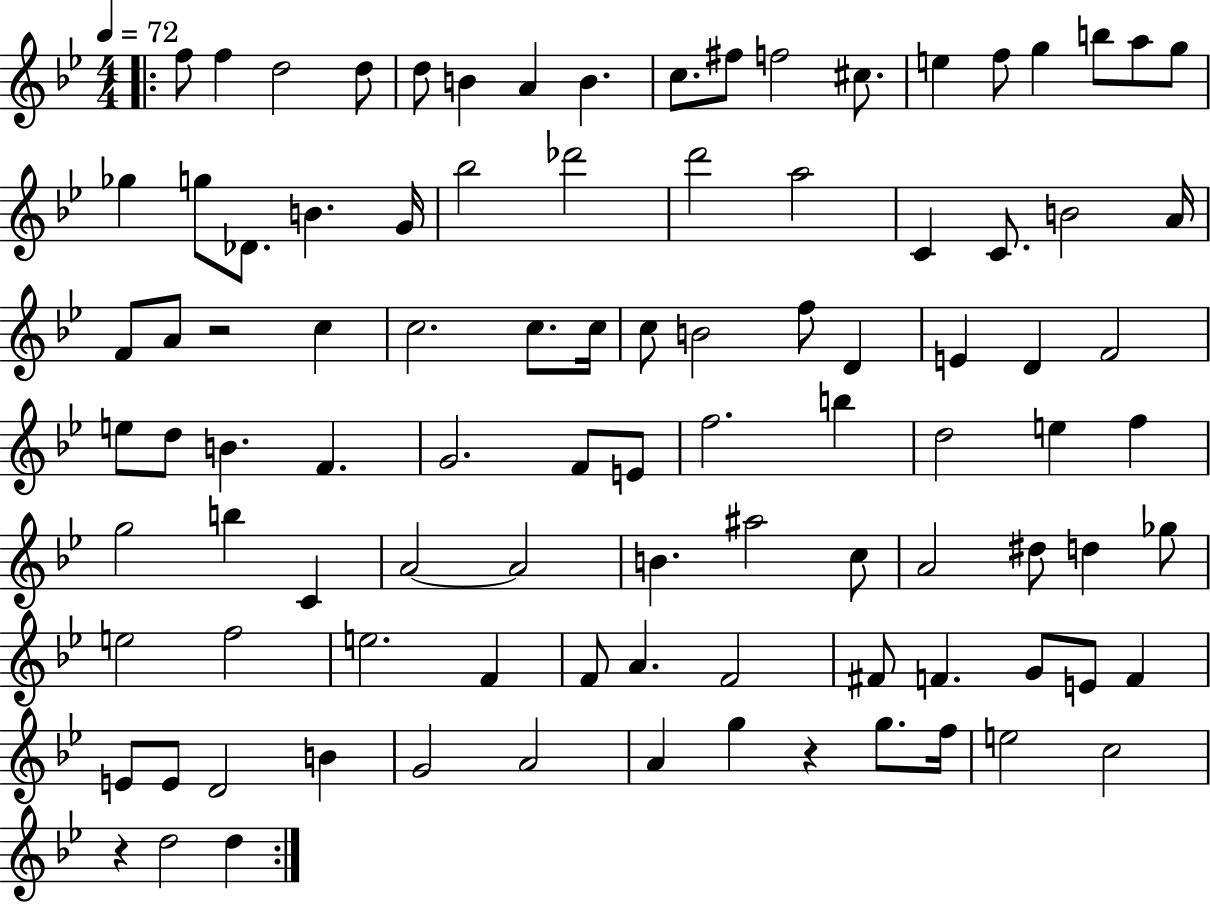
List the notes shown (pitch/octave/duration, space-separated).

F5/e F5/q D5/h D5/e D5/e B4/q A4/q B4/q. C5/e. F#5/e F5/h C#5/e. E5/q F5/e G5/q B5/e A5/e G5/e Gb5/q G5/e Db4/e. B4/q. G4/s Bb5/h Db6/h D6/h A5/h C4/q C4/e. B4/h A4/s F4/e A4/e R/h C5/q C5/h. C5/e. C5/s C5/e B4/h F5/e D4/q E4/q D4/q F4/h E5/e D5/e B4/q. F4/q. G4/h. F4/e E4/e F5/h. B5/q D5/h E5/q F5/q G5/h B5/q C4/q A4/h A4/h B4/q. A#5/h C5/e A4/h D#5/e D5/q Gb5/e E5/h F5/h E5/h. F4/q F4/e A4/q. F4/h F#4/e F4/q. G4/e E4/e F4/q E4/e E4/e D4/h B4/q G4/h A4/h A4/q G5/q R/q G5/e. F5/s E5/h C5/h R/q D5/h D5/q